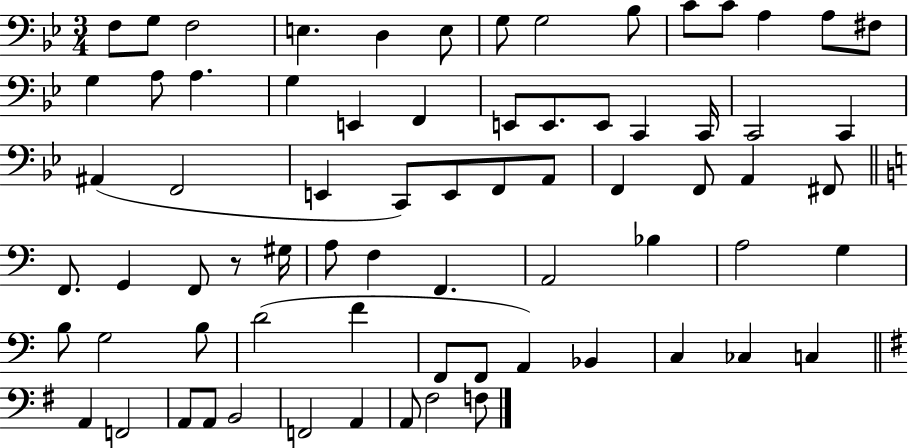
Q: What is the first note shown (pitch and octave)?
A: F3